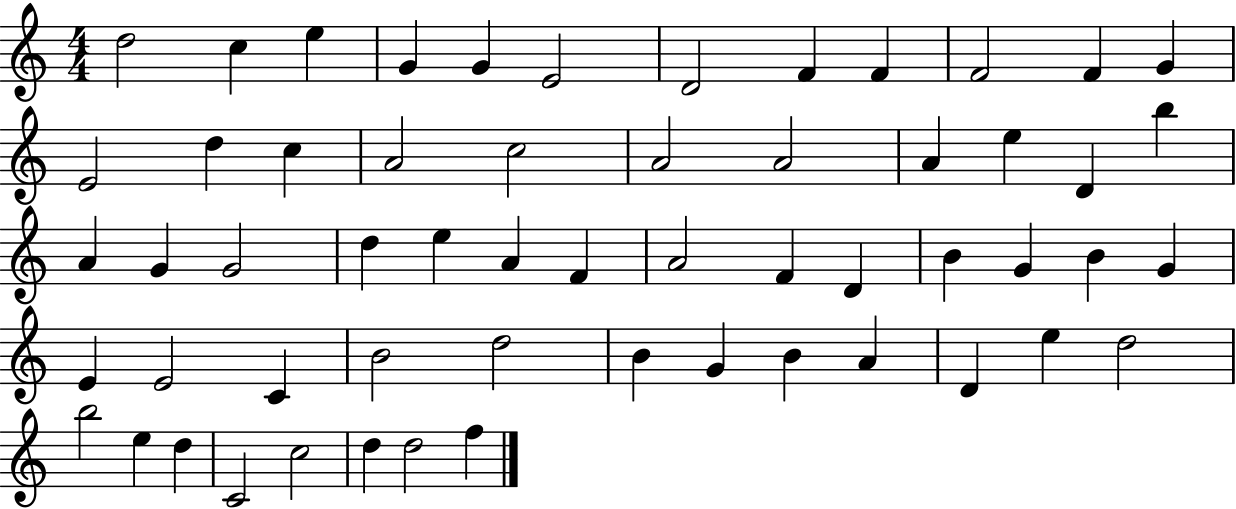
{
  \clef treble
  \numericTimeSignature
  \time 4/4
  \key c \major
  d''2 c''4 e''4 | g'4 g'4 e'2 | d'2 f'4 f'4 | f'2 f'4 g'4 | \break e'2 d''4 c''4 | a'2 c''2 | a'2 a'2 | a'4 e''4 d'4 b''4 | \break a'4 g'4 g'2 | d''4 e''4 a'4 f'4 | a'2 f'4 d'4 | b'4 g'4 b'4 g'4 | \break e'4 e'2 c'4 | b'2 d''2 | b'4 g'4 b'4 a'4 | d'4 e''4 d''2 | \break b''2 e''4 d''4 | c'2 c''2 | d''4 d''2 f''4 | \bar "|."
}